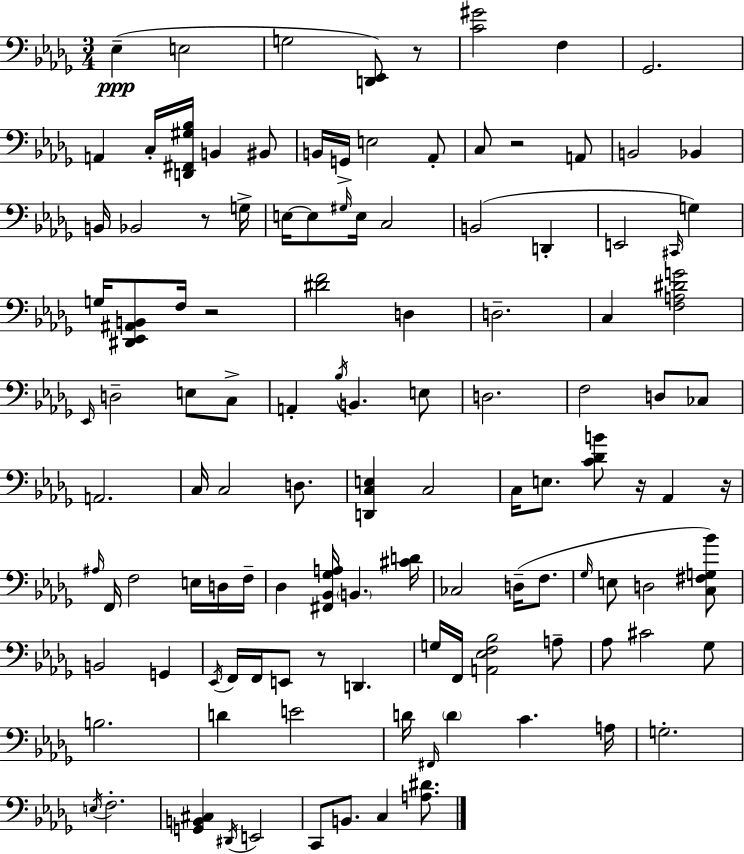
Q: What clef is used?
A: bass